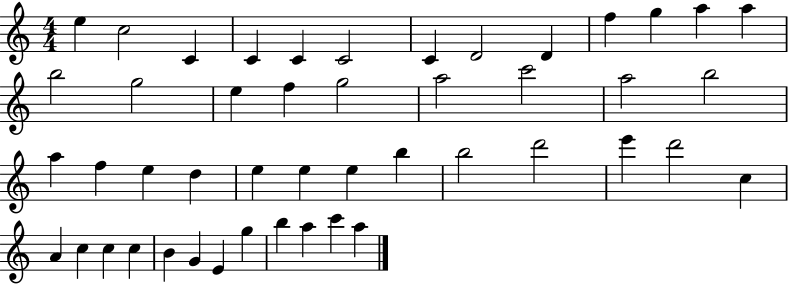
E5/q C5/h C4/q C4/q C4/q C4/h C4/q D4/h D4/q F5/q G5/q A5/q A5/q B5/h G5/h E5/q F5/q G5/h A5/h C6/h A5/h B5/h A5/q F5/q E5/q D5/q E5/q E5/q E5/q B5/q B5/h D6/h E6/q D6/h C5/q A4/q C5/q C5/q C5/q B4/q G4/q E4/q G5/q B5/q A5/q C6/q A5/q